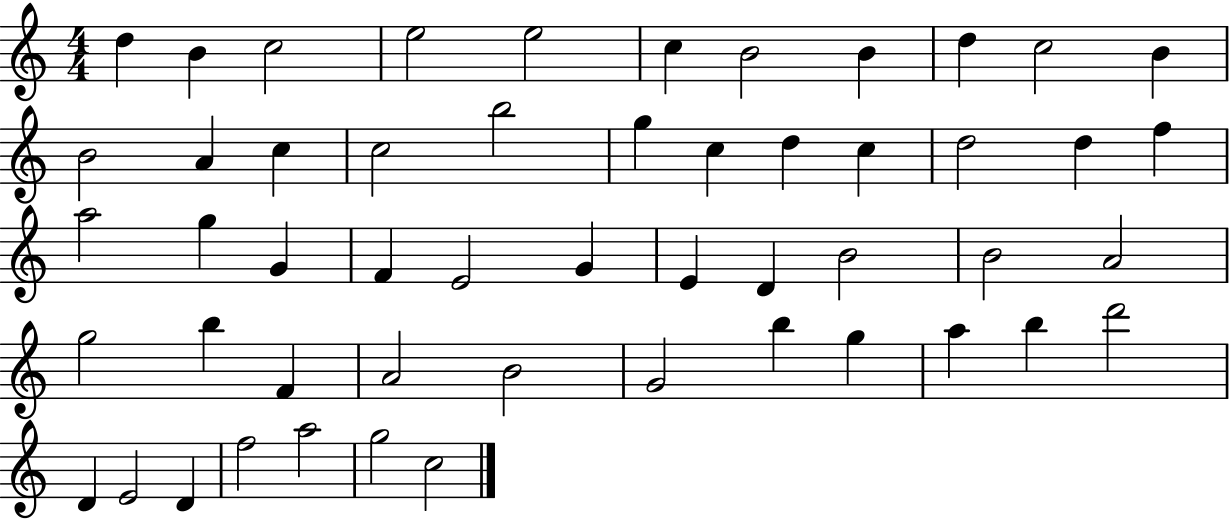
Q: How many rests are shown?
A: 0